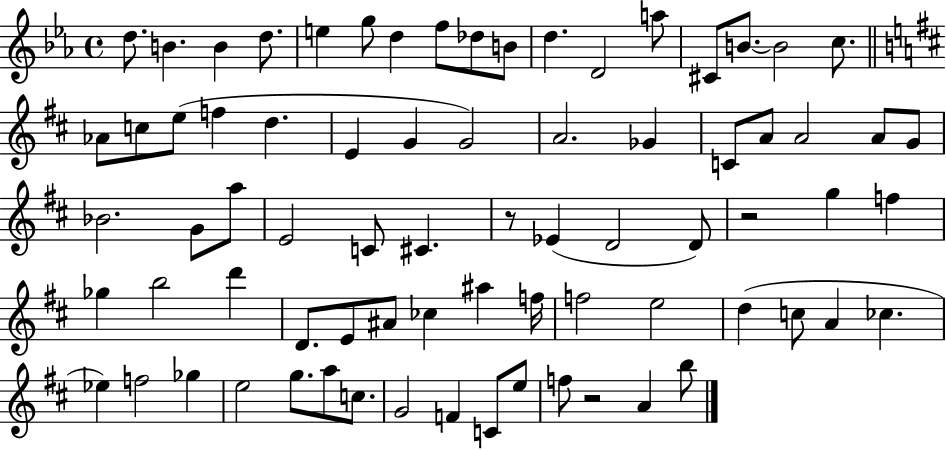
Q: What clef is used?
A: treble